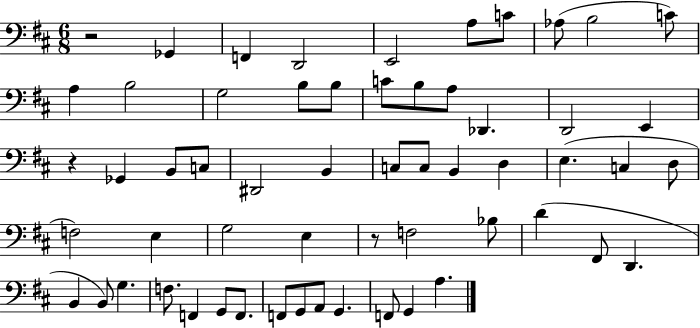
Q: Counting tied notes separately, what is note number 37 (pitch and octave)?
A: F3